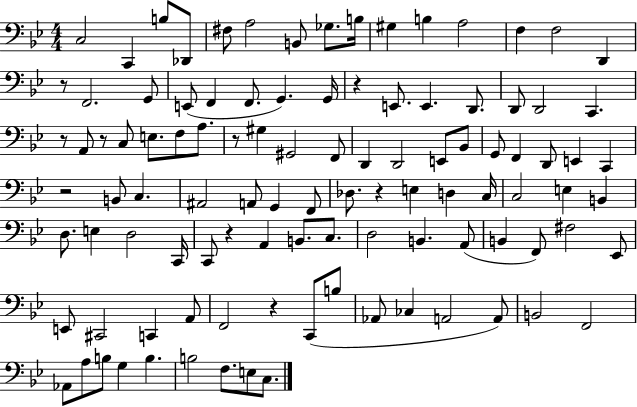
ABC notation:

X:1
T:
M:4/4
L:1/8
K:Bb clef=bass
C,4 C,,2 =B, _D,, | ^F, A,4 =B,, _G,3/2 =B,/2 | ^G,2 =B,2 A,4 | F,2 F,4 D,,2 |
z F,,6 G,, | (=E,, F,,2 F,,3/2 G,,3) G,,/2 | z2 =E,,3/2 =E,,3 D,,3/2 | D,, D,,4 C,,3 |
z A,, z C, =E,3/2 F, A,3/2 | z ^G,2 ^G,,4 F,, | D,,2 D,,4 =E,, B,, | G,, F,,2 D,, =E,,2 C,,2 |
z4 =B,, C,3 | ^A,,4 =A,, G,,2 F,, | _D,3/2 z2 =E,2 =D,2 C,/2 | C,4 =E,2 =B,,2 |
D,3/2 =E,2 D,4 C,,/2 | C,, z2 A,,2 =B,,3/2 C,3/2 | D,4 =B,,3 (A,, | =B,,2 F,,) ^F,4 E,, |
=E,, ^C,,4 =C,,2 A,, | F,,4 z2 (C,, =B, | _A,, _C,2 =A,,4 =A,,) | =B,,4 F,,4 |
_A,, =A, =B, G,2 =B,3 | =B,4 F,3/2 =E, C,3/2 |]